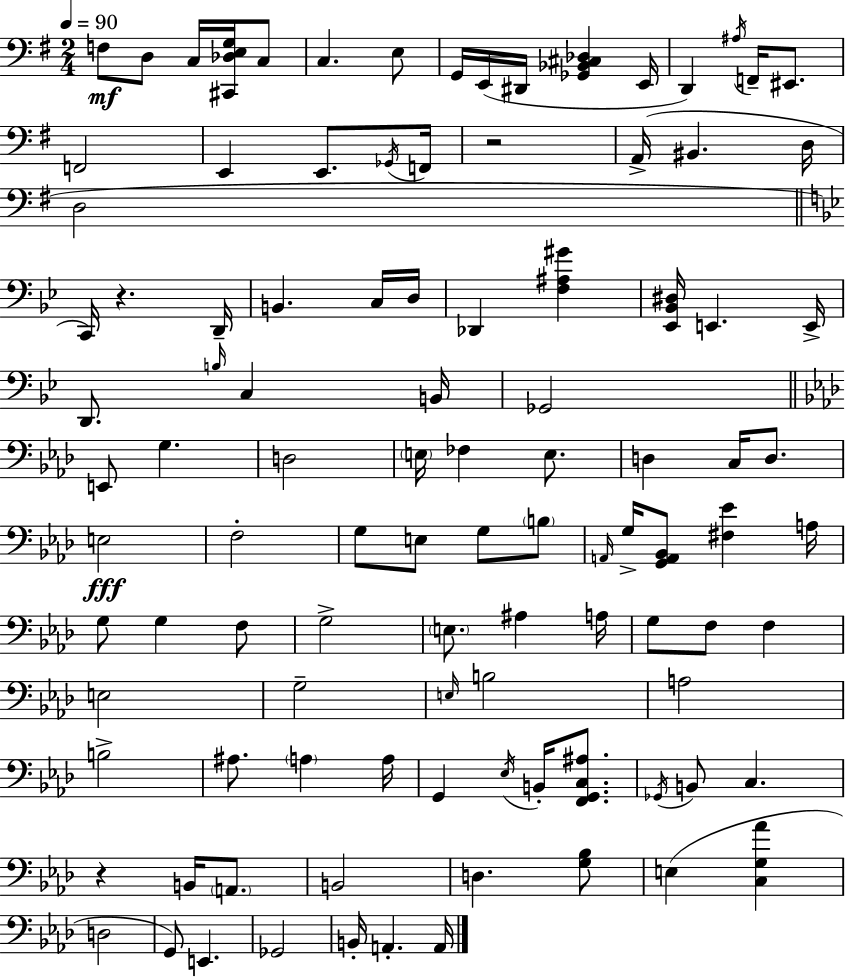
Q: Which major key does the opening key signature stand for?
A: G major